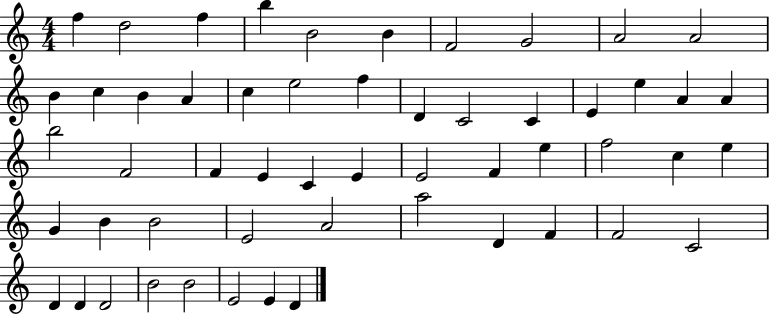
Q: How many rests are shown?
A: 0